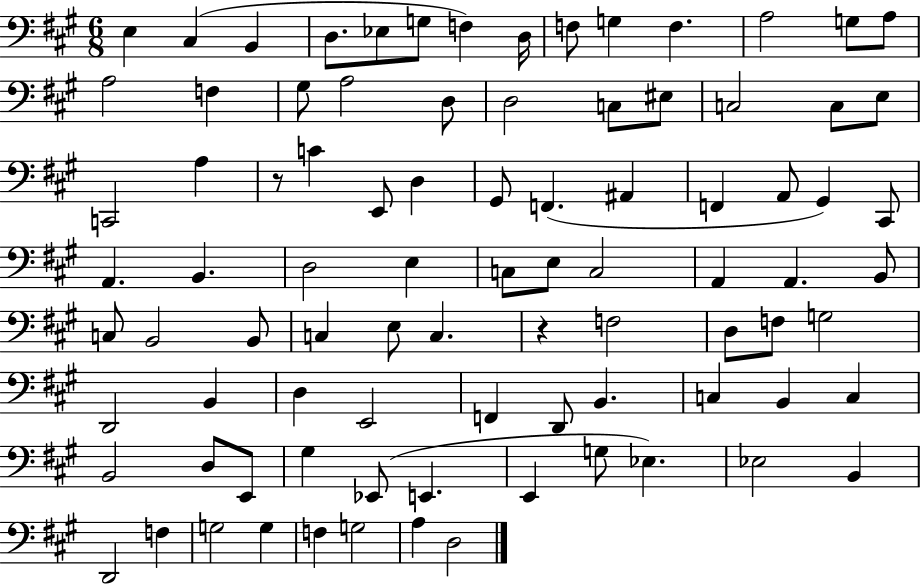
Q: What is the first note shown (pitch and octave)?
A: E3